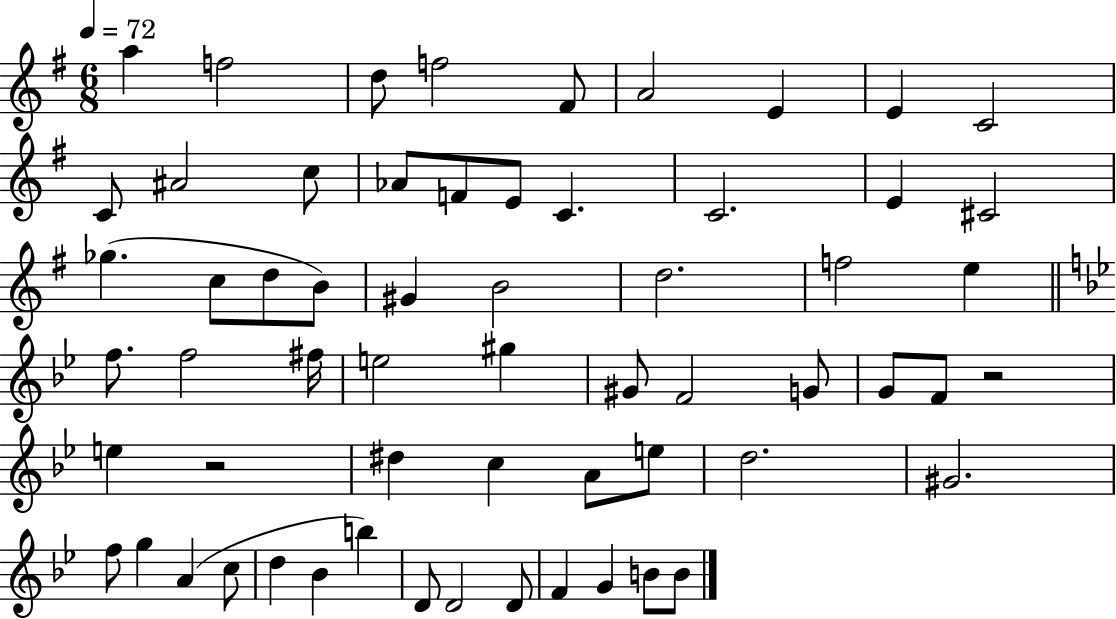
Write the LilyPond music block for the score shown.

{
  \clef treble
  \numericTimeSignature
  \time 6/8
  \key g \major
  \tempo 4 = 72
  a''4 f''2 | d''8 f''2 fis'8 | a'2 e'4 | e'4 c'2 | \break c'8 ais'2 c''8 | aes'8 f'8 e'8 c'4. | c'2. | e'4 cis'2 | \break ges''4.( c''8 d''8 b'8) | gis'4 b'2 | d''2. | f''2 e''4 | \break \bar "||" \break \key g \minor f''8. f''2 fis''16 | e''2 gis''4 | gis'8 f'2 g'8 | g'8 f'8 r2 | \break e''4 r2 | dis''4 c''4 a'8 e''8 | d''2. | gis'2. | \break f''8 g''4 a'4( c''8 | d''4 bes'4 b''4) | d'8 d'2 d'8 | f'4 g'4 b'8 b'8 | \break \bar "|."
}